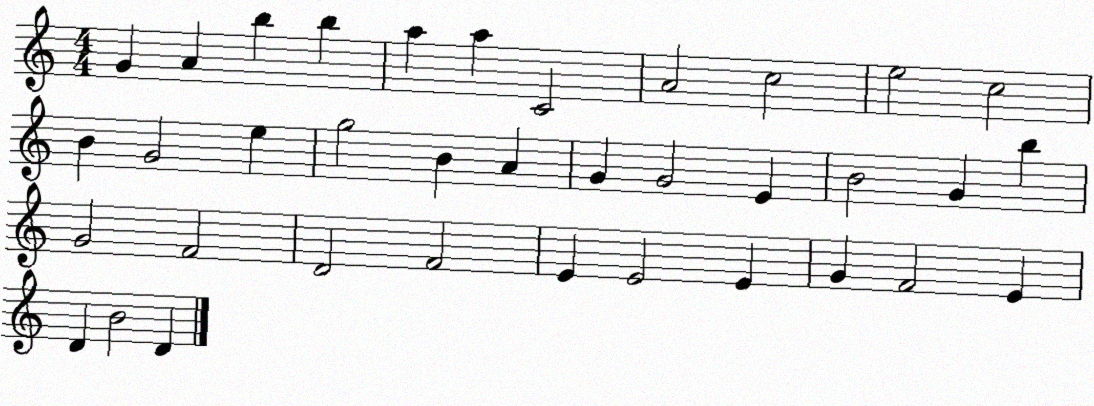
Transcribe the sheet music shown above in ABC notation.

X:1
T:
M:4/4
L:1/8
K:C
G2 A2 b2 b2 | a2 a2 C4 | A4 c4 | e4 c4 |
B2 G4 e2 | g4 B2 A2 | G2 G4 E2 | B4 G2 b2 |
G4 F4 | D4 F4 | E2 E4 E2 | G2 F4 E2 |
D2 B4 D2 |]